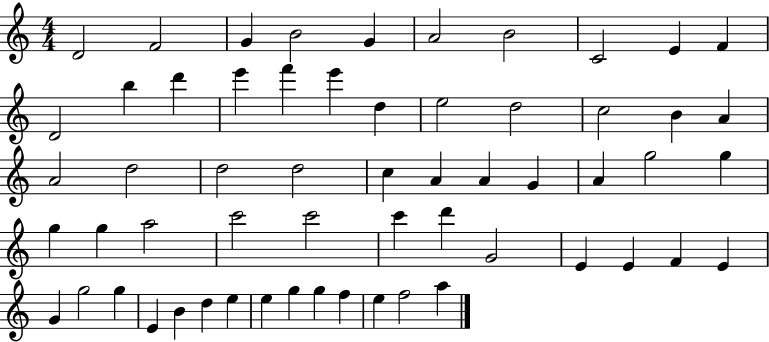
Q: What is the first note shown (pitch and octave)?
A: D4